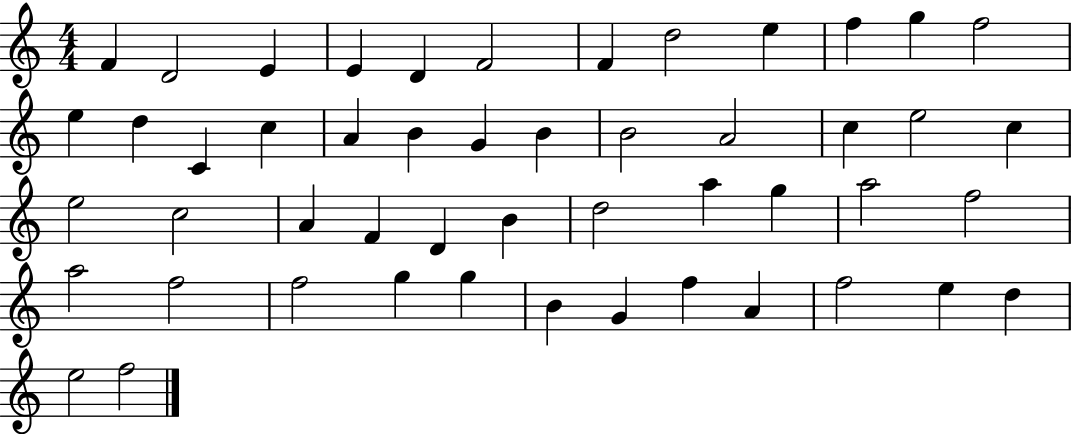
F4/q D4/h E4/q E4/q D4/q F4/h F4/q D5/h E5/q F5/q G5/q F5/h E5/q D5/q C4/q C5/q A4/q B4/q G4/q B4/q B4/h A4/h C5/q E5/h C5/q E5/h C5/h A4/q F4/q D4/q B4/q D5/h A5/q G5/q A5/h F5/h A5/h F5/h F5/h G5/q G5/q B4/q G4/q F5/q A4/q F5/h E5/q D5/q E5/h F5/h